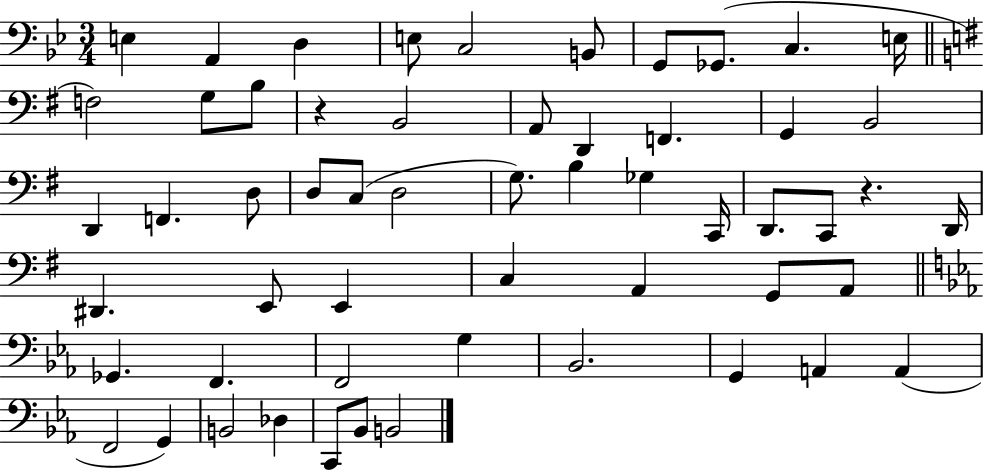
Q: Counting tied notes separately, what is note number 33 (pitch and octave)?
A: D#2